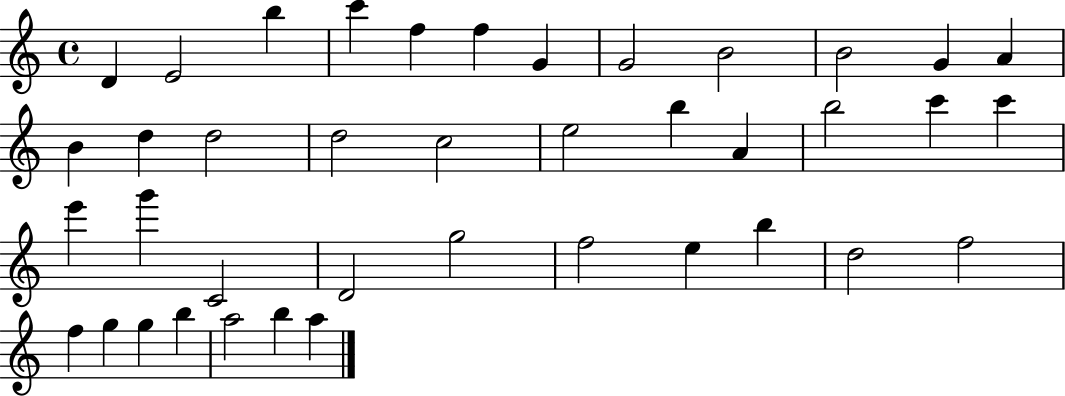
D4/q E4/h B5/q C6/q F5/q F5/q G4/q G4/h B4/h B4/h G4/q A4/q B4/q D5/q D5/h D5/h C5/h E5/h B5/q A4/q B5/h C6/q C6/q E6/q G6/q C4/h D4/h G5/h F5/h E5/q B5/q D5/h F5/h F5/q G5/q G5/q B5/q A5/h B5/q A5/q